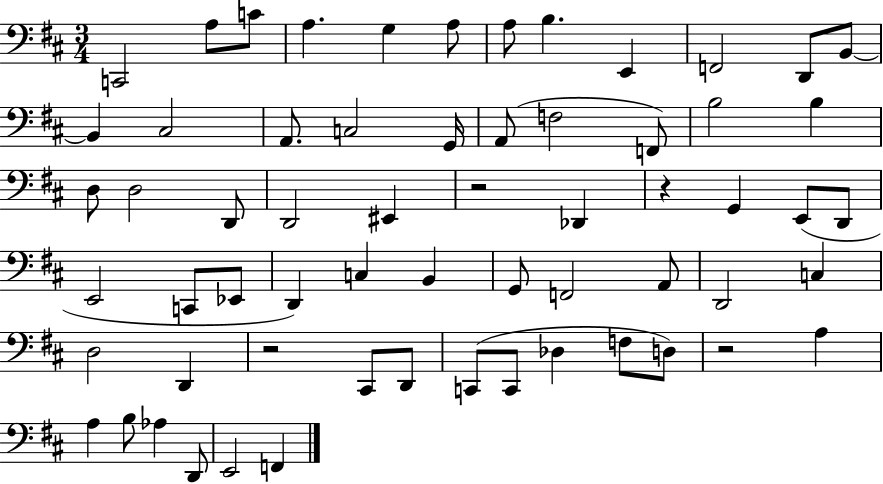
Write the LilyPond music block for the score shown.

{
  \clef bass
  \numericTimeSignature
  \time 3/4
  \key d \major
  c,2 a8 c'8 | a4. g4 a8 | a8 b4. e,4 | f,2 d,8 b,8~ | \break b,4 cis2 | a,8. c2 g,16 | a,8( f2 f,8) | b2 b4 | \break d8 d2 d,8 | d,2 eis,4 | r2 des,4 | r4 g,4 e,8( d,8 | \break e,2 c,8 ees,8 | d,4) c4 b,4 | g,8 f,2 a,8 | d,2 c4 | \break d2 d,4 | r2 cis,8 d,8 | c,8( c,8 des4 f8 d8) | r2 a4 | \break a4 b8 aes4 d,8 | e,2 f,4 | \bar "|."
}